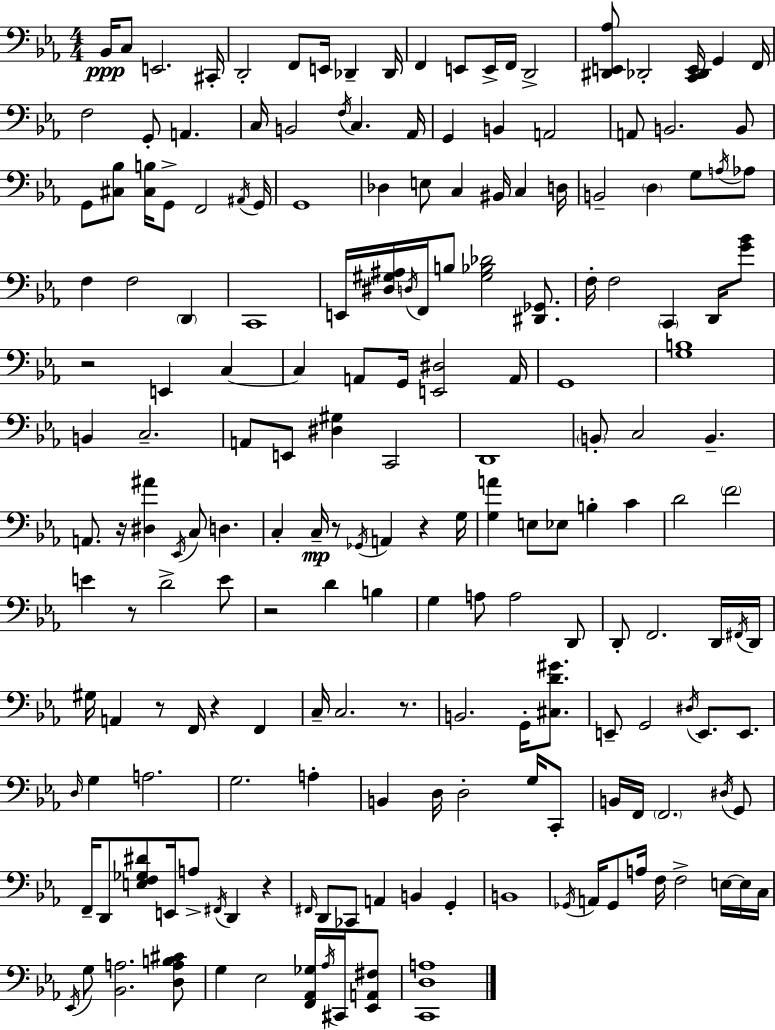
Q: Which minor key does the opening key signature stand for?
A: C minor